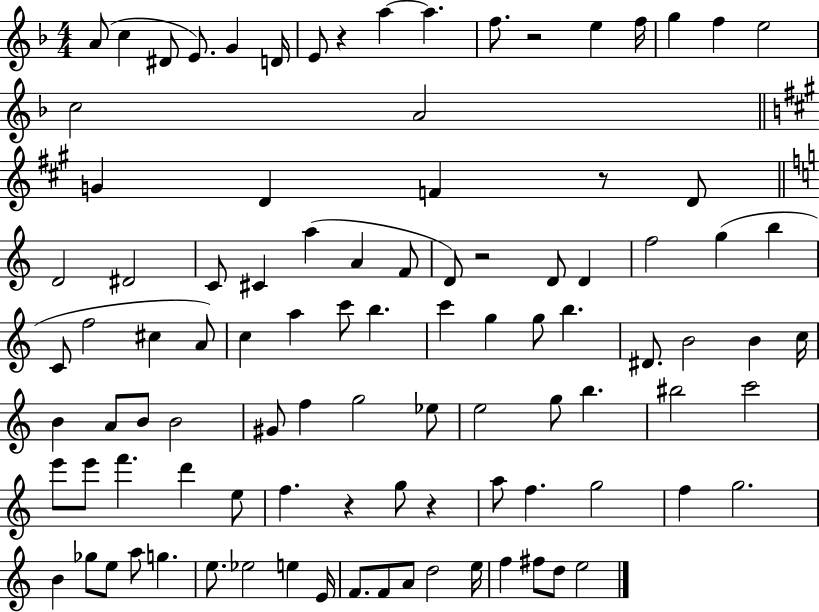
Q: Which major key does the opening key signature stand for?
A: F major